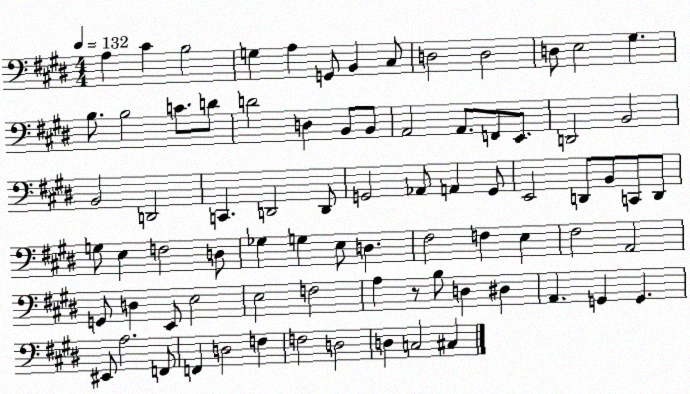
X:1
T:
M:4/4
L:1/8
Q:1/4=132
K:E clef=bass
A,2 C2 B,4 | =G,2 A,2 =G,, B,,2 C, | =D,4 =D,4 | =D, E,4 G,3 |
B,3/2 B,4 =C3/2 =D | =D4 =D,2 B,, B,, | A,,4 A,,3/2 =F,, E,,3/2 | =D,,4 B,,4 |
B,,4 =D,,4 | =C,,3 =D,,4 =D,, | =G,,4 _A,, =A,,2 =G,, | E,,4 =D,, B,, =C,, =D,, |
=G, E,2 =F,4 =D, | _G,2 =G,2 E, =D,3 | F,4 =F,2 E,2 | F,4 A,,4 |
=G,, =D,2 E,, E,4 | E,4 =F,4 | A,2 z B, =D,2 ^D,2 | A,,3 =G,,2 =G,,3 |
^E,, A,6 =F,, | =F,,2 =D,4 =F,2 | =F,4 =D,4 | =D,2 =C,4 ^C,2 |]